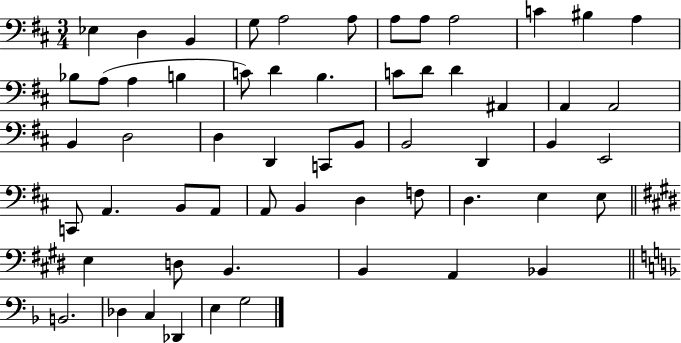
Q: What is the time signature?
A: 3/4